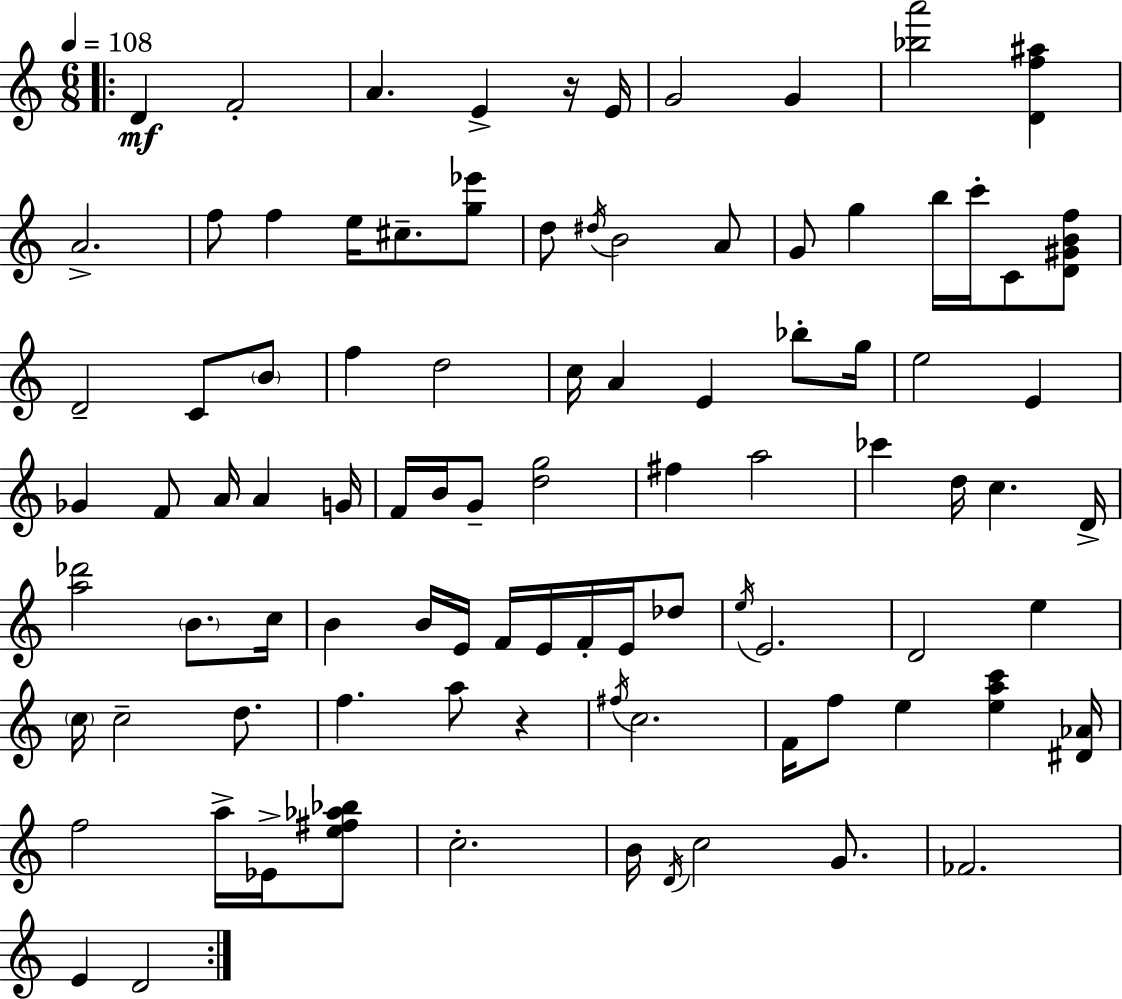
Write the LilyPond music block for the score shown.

{
  \clef treble
  \numericTimeSignature
  \time 6/8
  \key c \major
  \tempo 4 = 108
  \repeat volta 2 { \bar ".|:" d'4\mf f'2-. | a'4. e'4-> r16 e'16 | g'2 g'4 | <bes'' a'''>2 <d' f'' ais''>4 | \break a'2.-> | f''8 f''4 e''16 cis''8.-- <g'' ees'''>8 | d''8 \acciaccatura { dis''16 } b'2 a'8 | g'8 g''4 b''16 c'''16-. c'8 <d' gis' b' f''>8 | \break d'2-- c'8 \parenthesize b'8 | f''4 d''2 | c''16 a'4 e'4 bes''8-. g''16 | e''2 e'4 | \break ges'4 f'8 a'16 a'4 g'16 | f'16 b'16 g'8-- <d'' g''>2 | fis''4 a''2 | ces'''4 d''16 c''4. d'16-> | \break <a'' des'''>2 \parenthesize b'8. c''16 | b'4 b'16 e'16 f'16 e'16 f'16-. e'16 des''8 | \acciaccatura { e''16 } e'2. | d'2 e''4 | \break \parenthesize c''16 c''2-- d''8. | f''4. a''8 r4 | \acciaccatura { fis''16 } c''2. | f'16 f''8 e''4 <e'' a'' c'''>4 <dis' aes'>16 | \break f''2 a''16-> ees'16-> <e'' fis'' aes'' bes''>8 | c''2.-. | b'16 \acciaccatura { d'16 } c''2 g'8. | fes'2. | \break e'4 d'2 | }
}